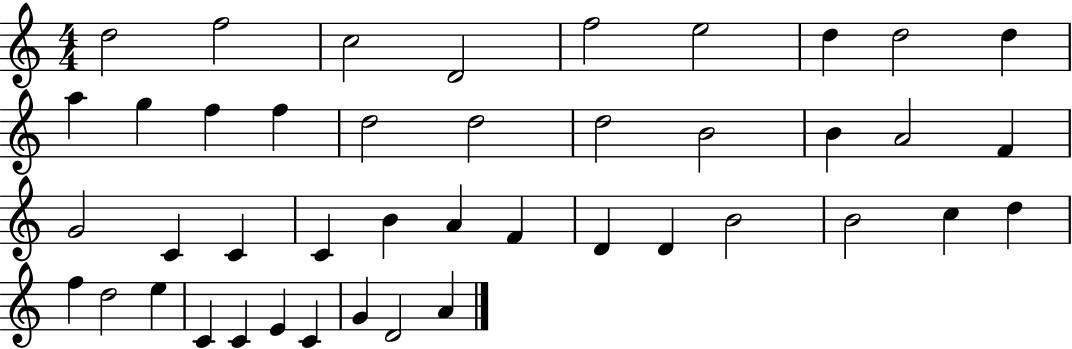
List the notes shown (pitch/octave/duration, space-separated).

D5/h F5/h C5/h D4/h F5/h E5/h D5/q D5/h D5/q A5/q G5/q F5/q F5/q D5/h D5/h D5/h B4/h B4/q A4/h F4/q G4/h C4/q C4/q C4/q B4/q A4/q F4/q D4/q D4/q B4/h B4/h C5/q D5/q F5/q D5/h E5/q C4/q C4/q E4/q C4/q G4/q D4/h A4/q